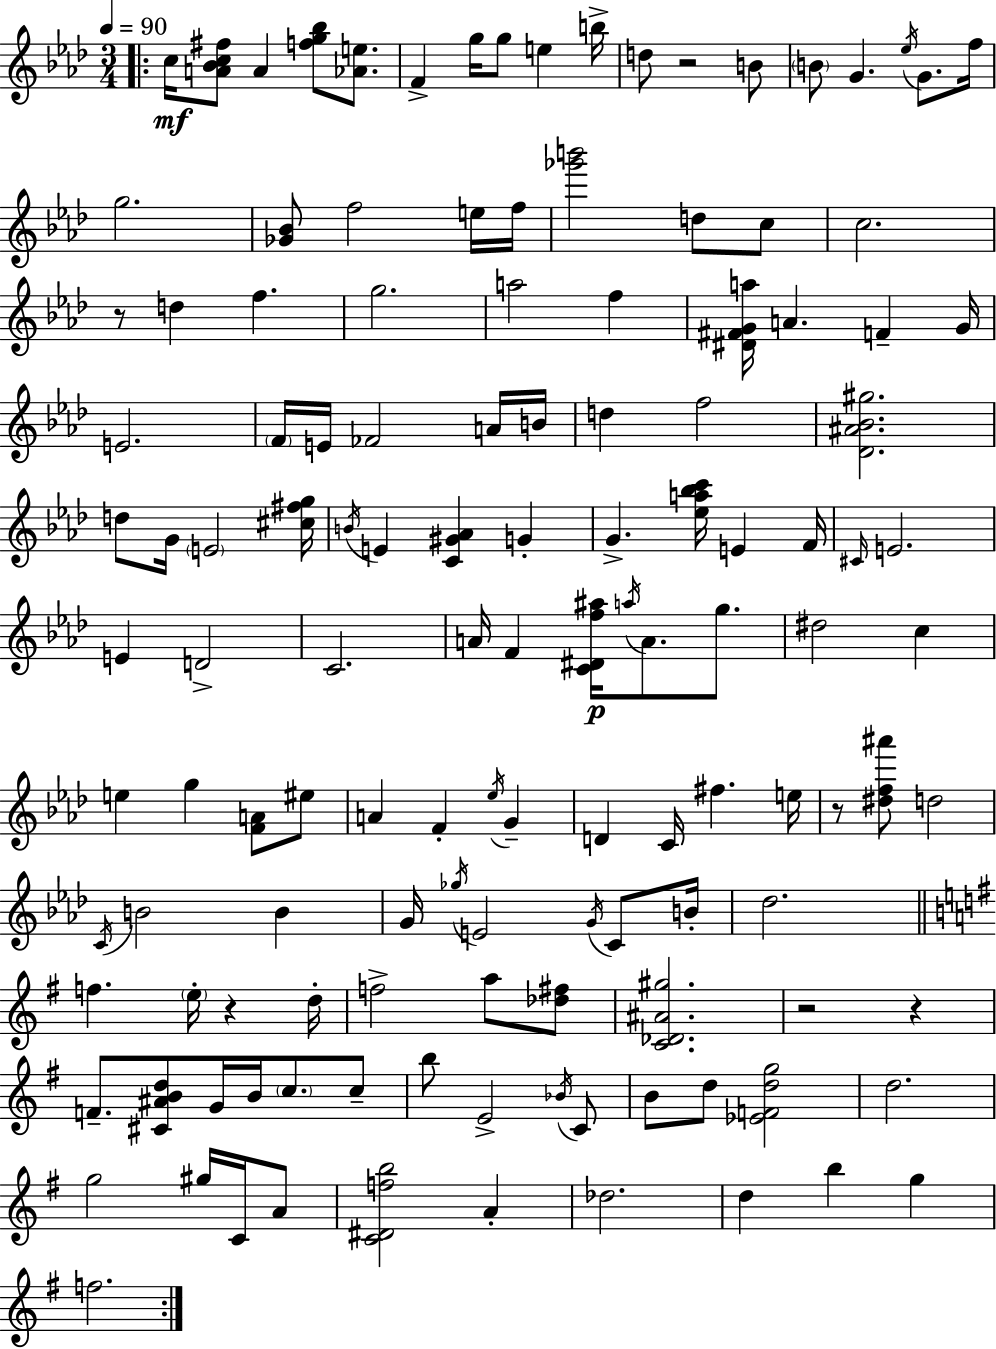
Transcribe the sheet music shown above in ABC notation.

X:1
T:
M:3/4
L:1/8
Q:1/4=90
K:Ab
|: !mf!c/2 [=ABc^f] =A2 [=fgb] [_A=e]3/2 | !accent!F2 g/2 g =e2 !accent!=b/2 | =d z4 =B | =B G3 {/e/2} G3/2 f/2 |
g6 | [_GB] f4 =e/2 f/2 | [_g'=b']4 =d c | c6 |
z =d2 f3 | g6 | =a4 f2 | [^D^FG=a]/2 =A3 !tenuto!=F2 G/2 |
=E6 | F/2 =E/2 _F4 =A/2 =B/2 | =d2 f4 | [D^AB^g]6 |
=d G/2 =E4 [^c^fg]/2 | {/=B/2} =E2 [C^GA]2 .=G2 | !accent!G3 [e=abc']/2 =E2 F/2 | {^C/2} =E6 |
=E2 !accent!=D4 | C6 | =A/2 F2 !p![C^Df^a]/2 {/=a/2} =A3/2 g3/2 | ^d4 c2 |
=e2 g2 [F=A] ^e | =A2 .F2 {/e/2} !tenuto!G2 | =D2 C/2 ^f3 =e/2 | z [^df^a'] =d4 |
{/C/2} =B4 =B2 | G/2 {/_g/2} =E4 {/=G/2} C .=B/2 | d6 ||
K:G
=f3 .e/2 z2 .d/2 | !accent!=f4 a [_d^f] | [C_D^A^g]6 | z4 z2 |
!tenuto!=F3/2 [^C^ABd] G/2 B/2 =c3/2 !tenuto!=c | b !accent!E4 {/_B/2} C | B d [_E=Fdg]4 | d6 |
g4 ^g/2 C/2 A | [C^D=fb]4 .A2 | _d6 | d2 b2 g2 |
=f6 :|